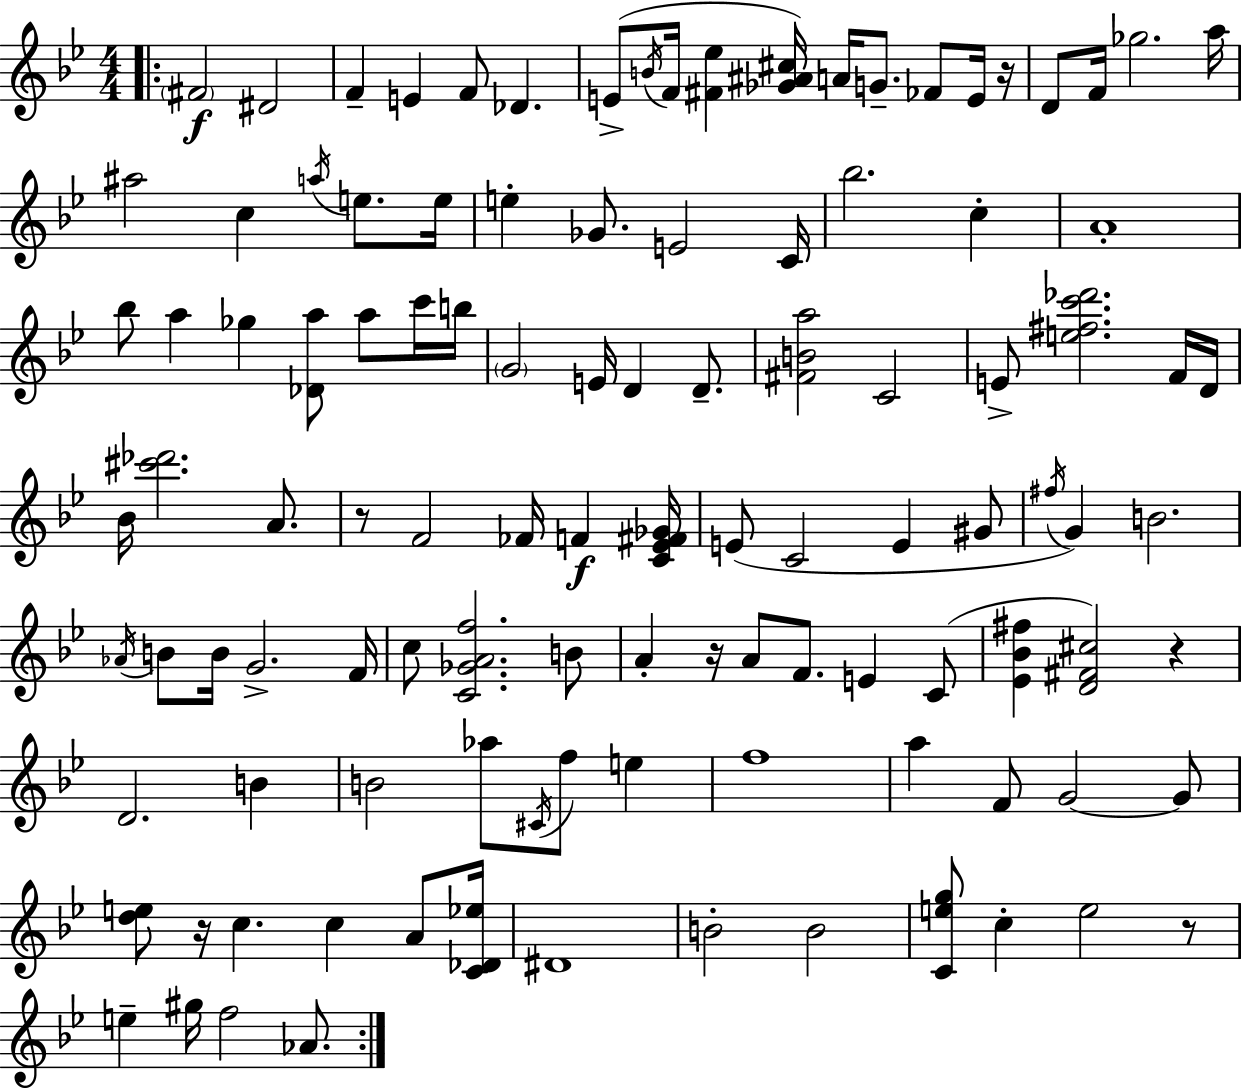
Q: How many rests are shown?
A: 6